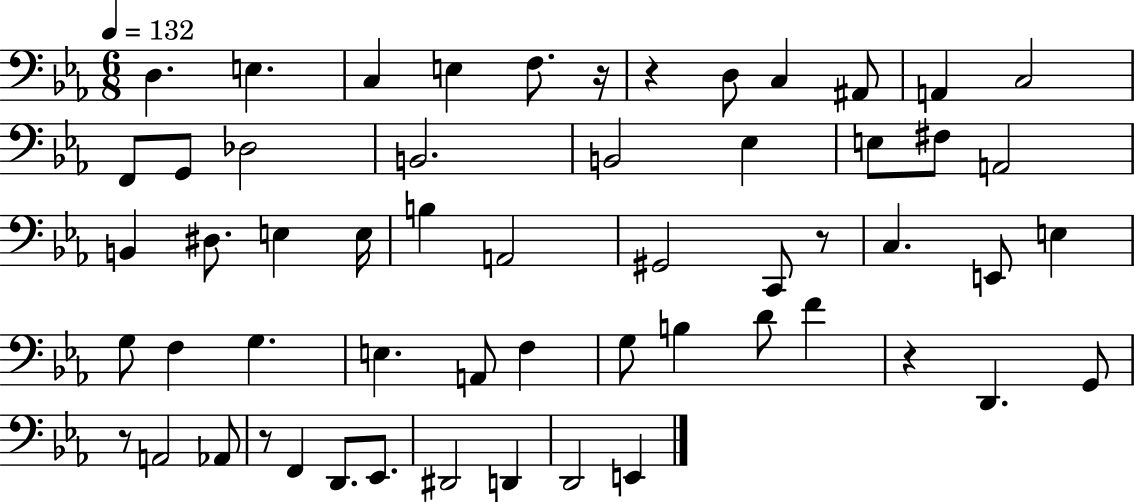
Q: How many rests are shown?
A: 6